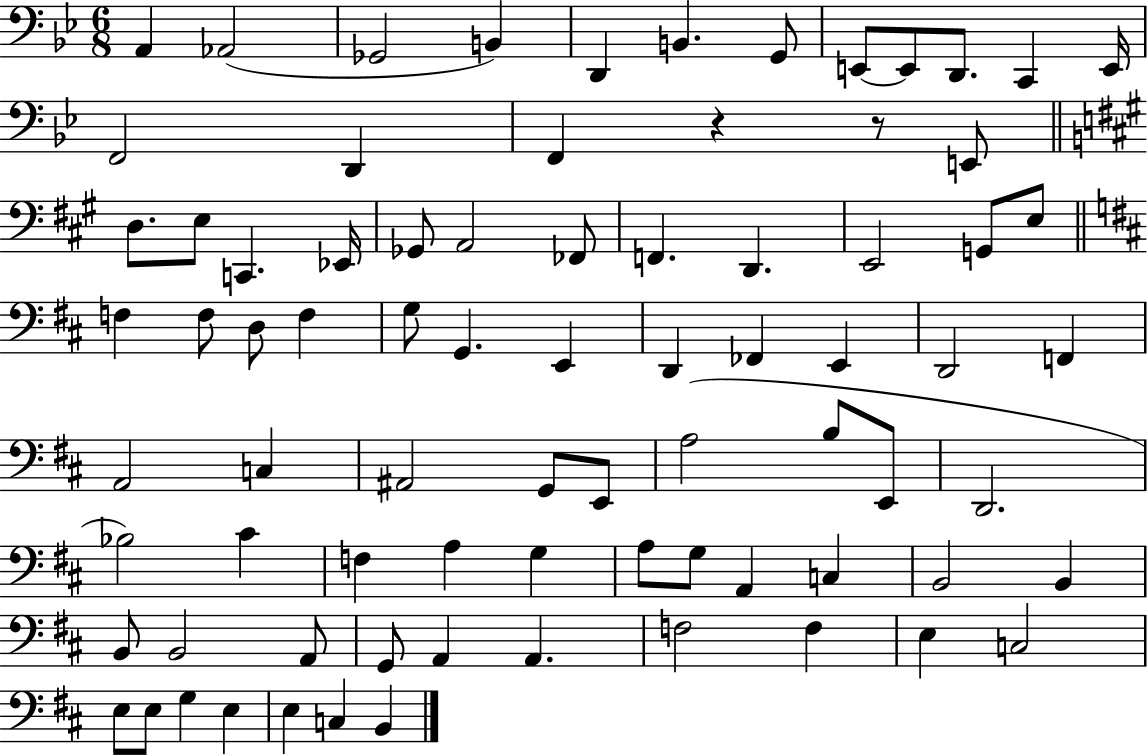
A2/q Ab2/h Gb2/h B2/q D2/q B2/q. G2/e E2/e E2/e D2/e. C2/q E2/s F2/h D2/q F2/q R/q R/e E2/e D3/e. E3/e C2/q. Eb2/s Gb2/e A2/h Fb2/e F2/q. D2/q. E2/h G2/e E3/e F3/q F3/e D3/e F3/q G3/e G2/q. E2/q D2/q Fb2/q E2/q D2/h F2/q A2/h C3/q A#2/h G2/e E2/e A3/h B3/e E2/e D2/h. Bb3/h C#4/q F3/q A3/q G3/q A3/e G3/e A2/q C3/q B2/h B2/q B2/e B2/h A2/e G2/e A2/q A2/q. F3/h F3/q E3/q C3/h E3/e E3/e G3/q E3/q E3/q C3/q B2/q